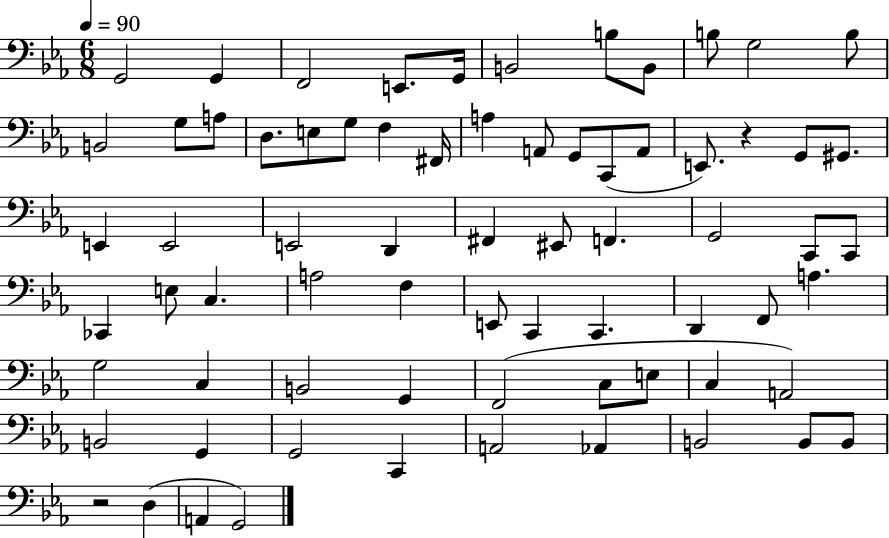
G2/h G2/q F2/h E2/e. G2/s B2/h B3/e B2/e B3/e G3/h B3/e B2/h G3/e A3/e D3/e. E3/e G3/e F3/q F#2/s A3/q A2/e G2/e C2/e A2/e E2/e. R/q G2/e G#2/e. E2/q E2/h E2/h D2/q F#2/q E#2/e F2/q. G2/h C2/e C2/e Cb2/q E3/e C3/q. A3/h F3/q E2/e C2/q C2/q. D2/q F2/e A3/q. G3/h C3/q B2/h G2/q F2/h C3/e E3/e C3/q A2/h B2/h G2/q G2/h C2/q A2/h Ab2/q B2/h B2/e B2/e R/h D3/q A2/q G2/h